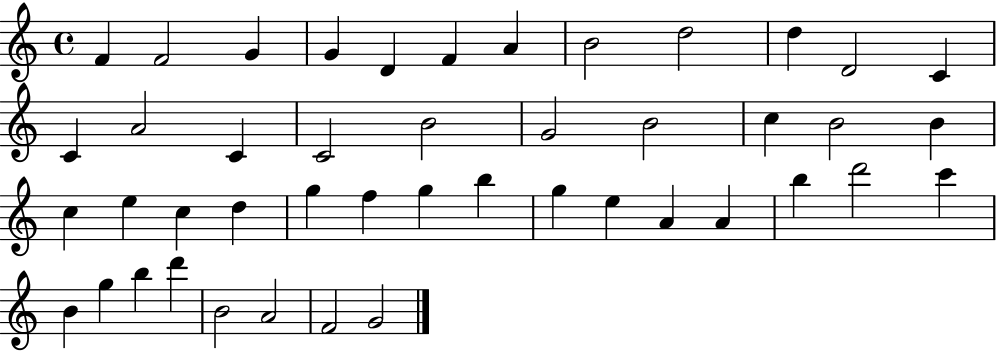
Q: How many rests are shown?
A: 0